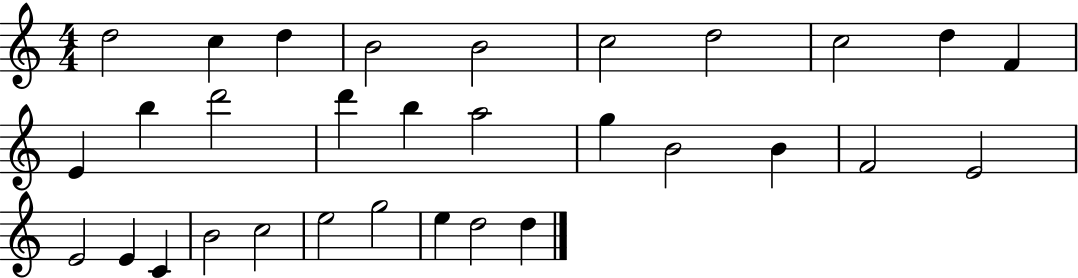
{
  \clef treble
  \numericTimeSignature
  \time 4/4
  \key c \major
  d''2 c''4 d''4 | b'2 b'2 | c''2 d''2 | c''2 d''4 f'4 | \break e'4 b''4 d'''2 | d'''4 b''4 a''2 | g''4 b'2 b'4 | f'2 e'2 | \break e'2 e'4 c'4 | b'2 c''2 | e''2 g''2 | e''4 d''2 d''4 | \break \bar "|."
}